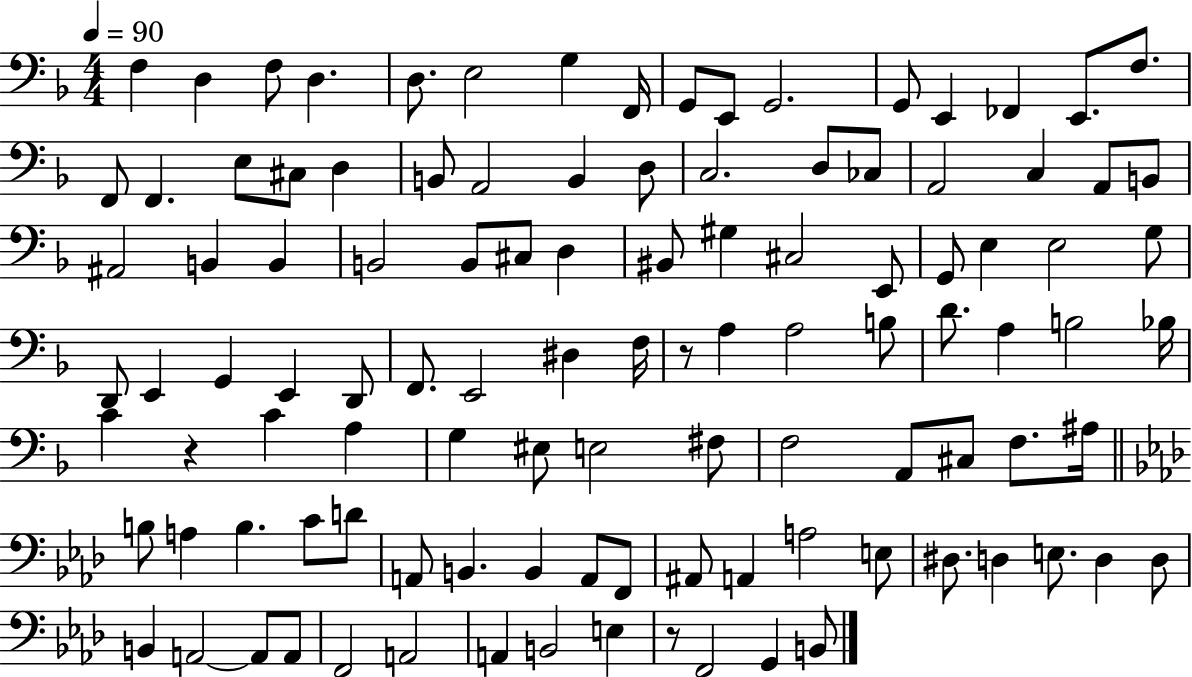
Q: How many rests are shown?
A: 3